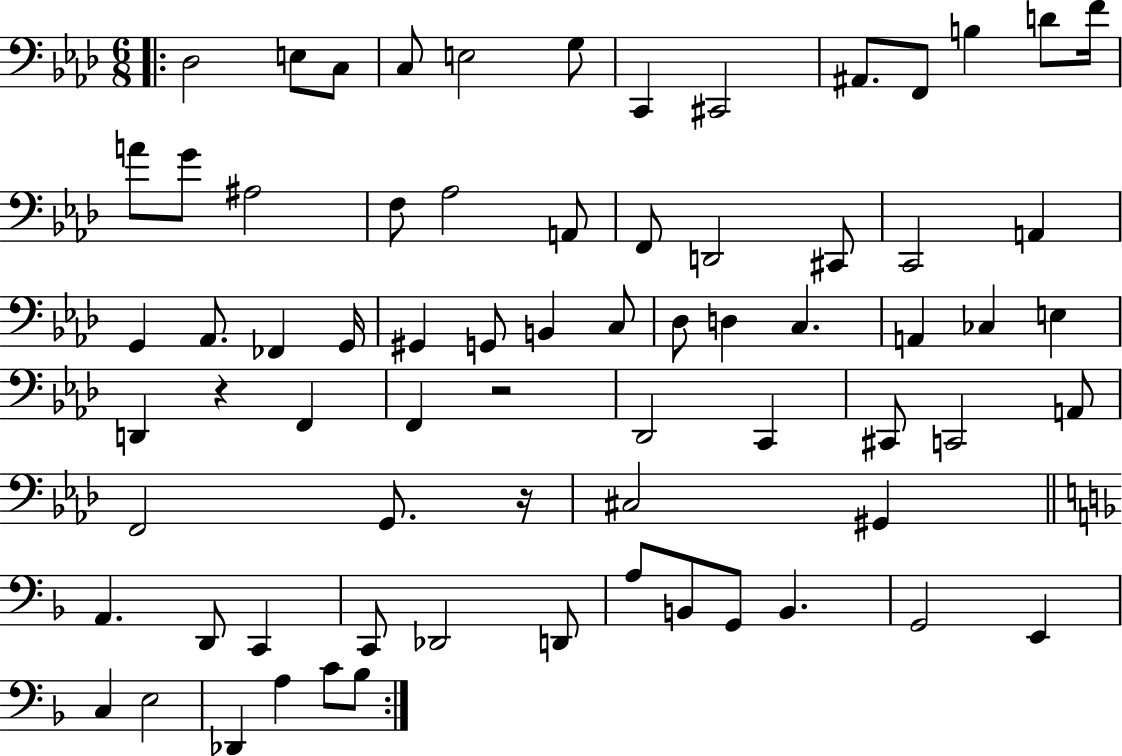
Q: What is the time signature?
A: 6/8